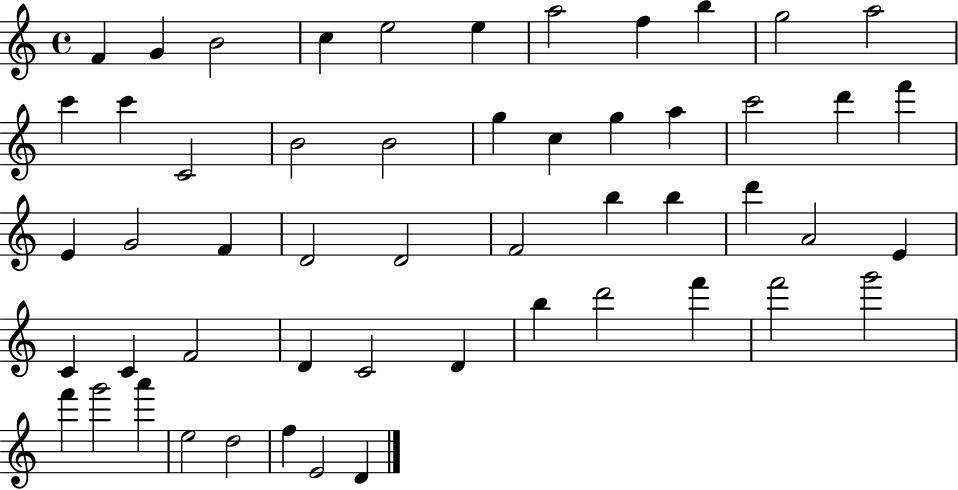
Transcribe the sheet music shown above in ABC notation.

X:1
T:
M:C
L:1/8
K:C
F2 G2 B4 | c2 e4 e2 | a4 f2 b2 | g4 a4 |
c'2 c'2 C4 | B4 B4 | g2 c2 g2 a2 | c'4 d'2 f'2 |
E2 G4 F2 | D4 D4 | F4 b2 b2 | d'2 A4 E2 |
C2 C2 F4 | D2 C4 D2 | b2 d'4 f'2 | f'4 g'4 |
f'2 g'4 a'2 | e4 d4 | f2 E4 D2 |]